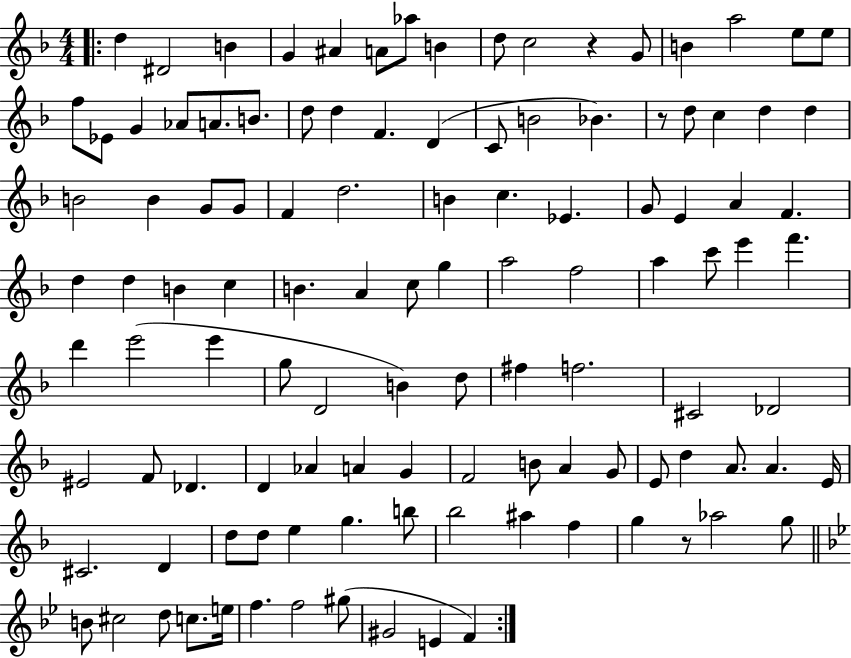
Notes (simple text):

D5/q D#4/h B4/q G4/q A#4/q A4/e Ab5/e B4/q D5/e C5/h R/q G4/e B4/q A5/h E5/e E5/e F5/e Eb4/e G4/q Ab4/e A4/e. B4/e. D5/e D5/q F4/q. D4/q C4/e B4/h Bb4/q. R/e D5/e C5/q D5/q D5/q B4/h B4/q G4/e G4/e F4/q D5/h. B4/q C5/q. Eb4/q. G4/e E4/q A4/q F4/q. D5/q D5/q B4/q C5/q B4/q. A4/q C5/e G5/q A5/h F5/h A5/q C6/e E6/q F6/q. D6/q E6/h E6/q G5/e D4/h B4/q D5/e F#5/q F5/h. C#4/h Db4/h E#4/h F4/e Db4/q. D4/q Ab4/q A4/q G4/q F4/h B4/e A4/q G4/e E4/e D5/q A4/e. A4/q. E4/s C#4/h. D4/q D5/e D5/e E5/q G5/q. B5/e Bb5/h A#5/q F5/q G5/q R/e Ab5/h G5/e B4/e C#5/h D5/e C5/e. E5/s F5/q. F5/h G#5/e G#4/h E4/q F4/q